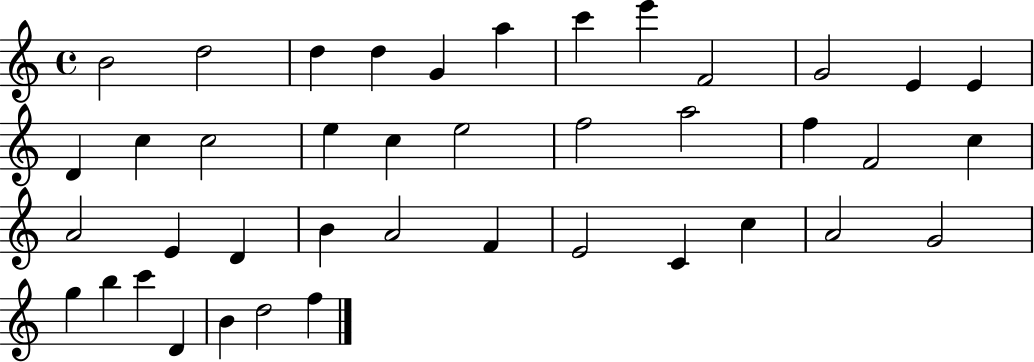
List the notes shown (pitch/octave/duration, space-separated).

B4/h D5/h D5/q D5/q G4/q A5/q C6/q E6/q F4/h G4/h E4/q E4/q D4/q C5/q C5/h E5/q C5/q E5/h F5/h A5/h F5/q F4/h C5/q A4/h E4/q D4/q B4/q A4/h F4/q E4/h C4/q C5/q A4/h G4/h G5/q B5/q C6/q D4/q B4/q D5/h F5/q